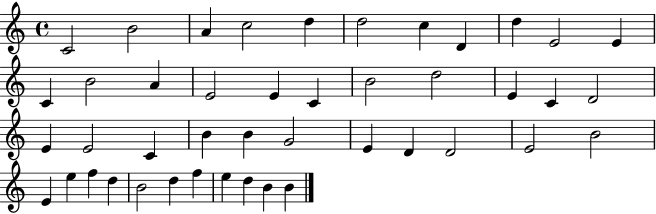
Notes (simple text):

C4/h B4/h A4/q C5/h D5/q D5/h C5/q D4/q D5/q E4/h E4/q C4/q B4/h A4/q E4/h E4/q C4/q B4/h D5/h E4/q C4/q D4/h E4/q E4/h C4/q B4/q B4/q G4/h E4/q D4/q D4/h E4/h B4/h E4/q E5/q F5/q D5/q B4/h D5/q F5/q E5/q D5/q B4/q B4/q